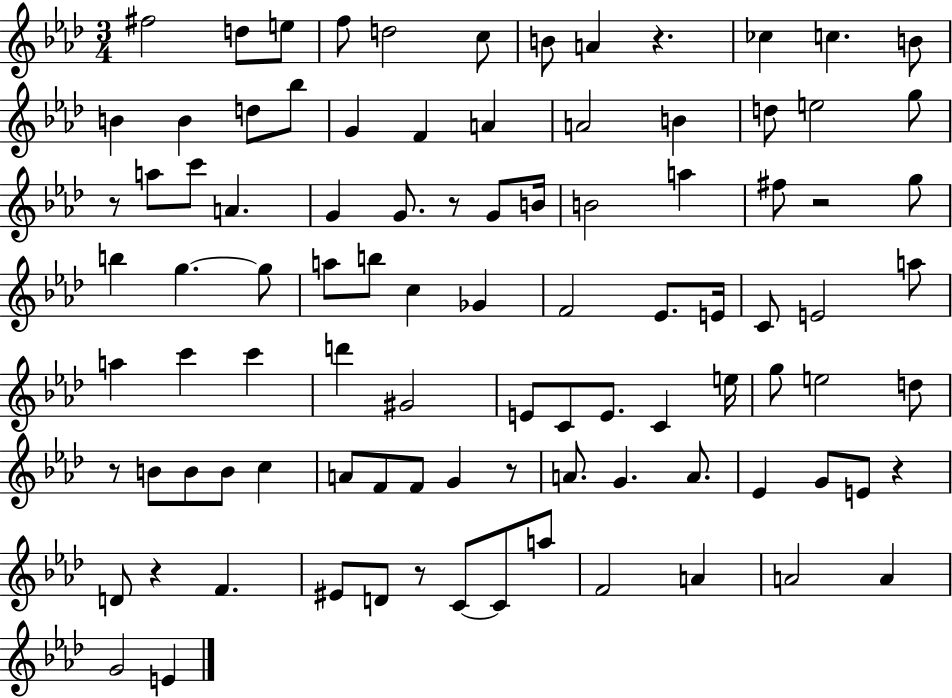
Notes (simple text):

F#5/h D5/e E5/e F5/e D5/h C5/e B4/e A4/q R/q. Cb5/q C5/q. B4/e B4/q B4/q D5/e Bb5/e G4/q F4/q A4/q A4/h B4/q D5/e E5/h G5/e R/e A5/e C6/e A4/q. G4/q G4/e. R/e G4/e B4/s B4/h A5/q F#5/e R/h G5/e B5/q G5/q. G5/e A5/e B5/e C5/q Gb4/q F4/h Eb4/e. E4/s C4/e E4/h A5/e A5/q C6/q C6/q D6/q G#4/h E4/e C4/e E4/e. C4/q E5/s G5/e E5/h D5/e R/e B4/e B4/e B4/e C5/q A4/e F4/e F4/e G4/q R/e A4/e. G4/q. A4/e. Eb4/q G4/e E4/e R/q D4/e R/q F4/q. E#4/e D4/e R/e C4/e C4/e A5/e F4/h A4/q A4/h A4/q G4/h E4/q